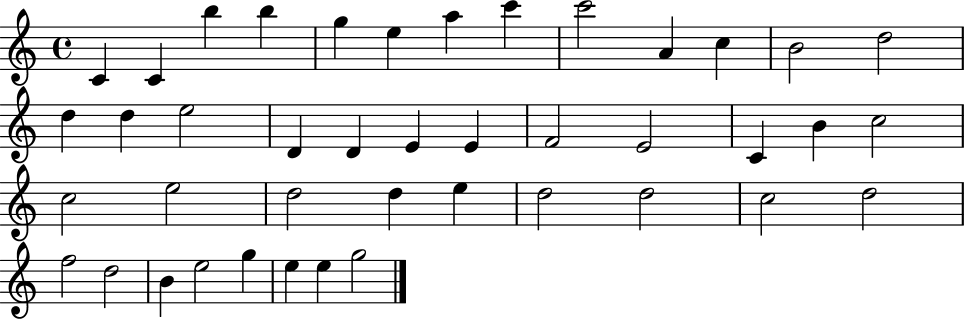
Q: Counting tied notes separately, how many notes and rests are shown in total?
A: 42